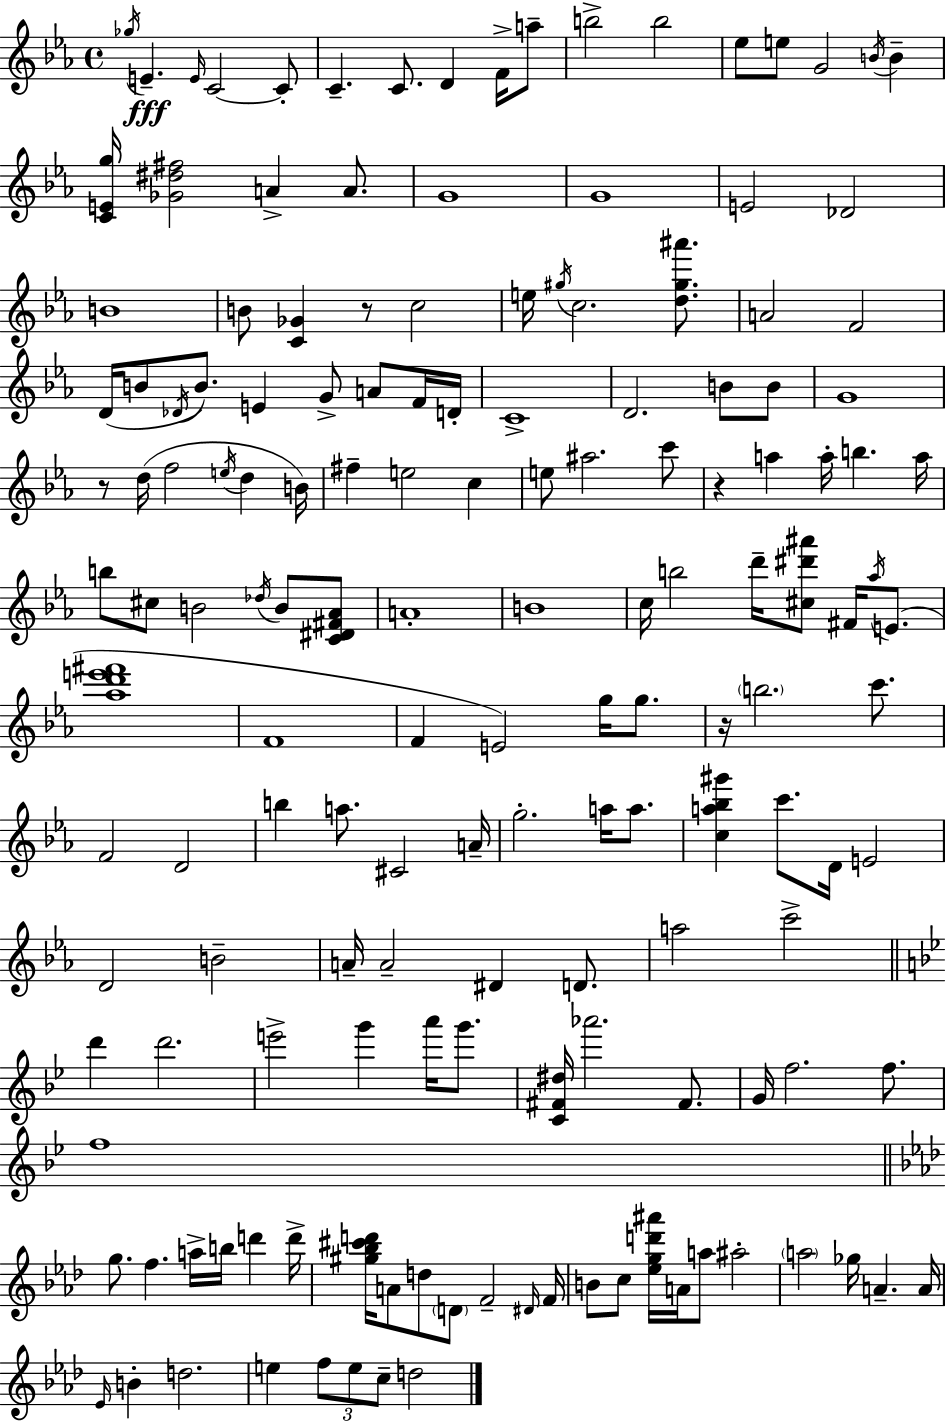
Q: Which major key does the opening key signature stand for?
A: Eb major